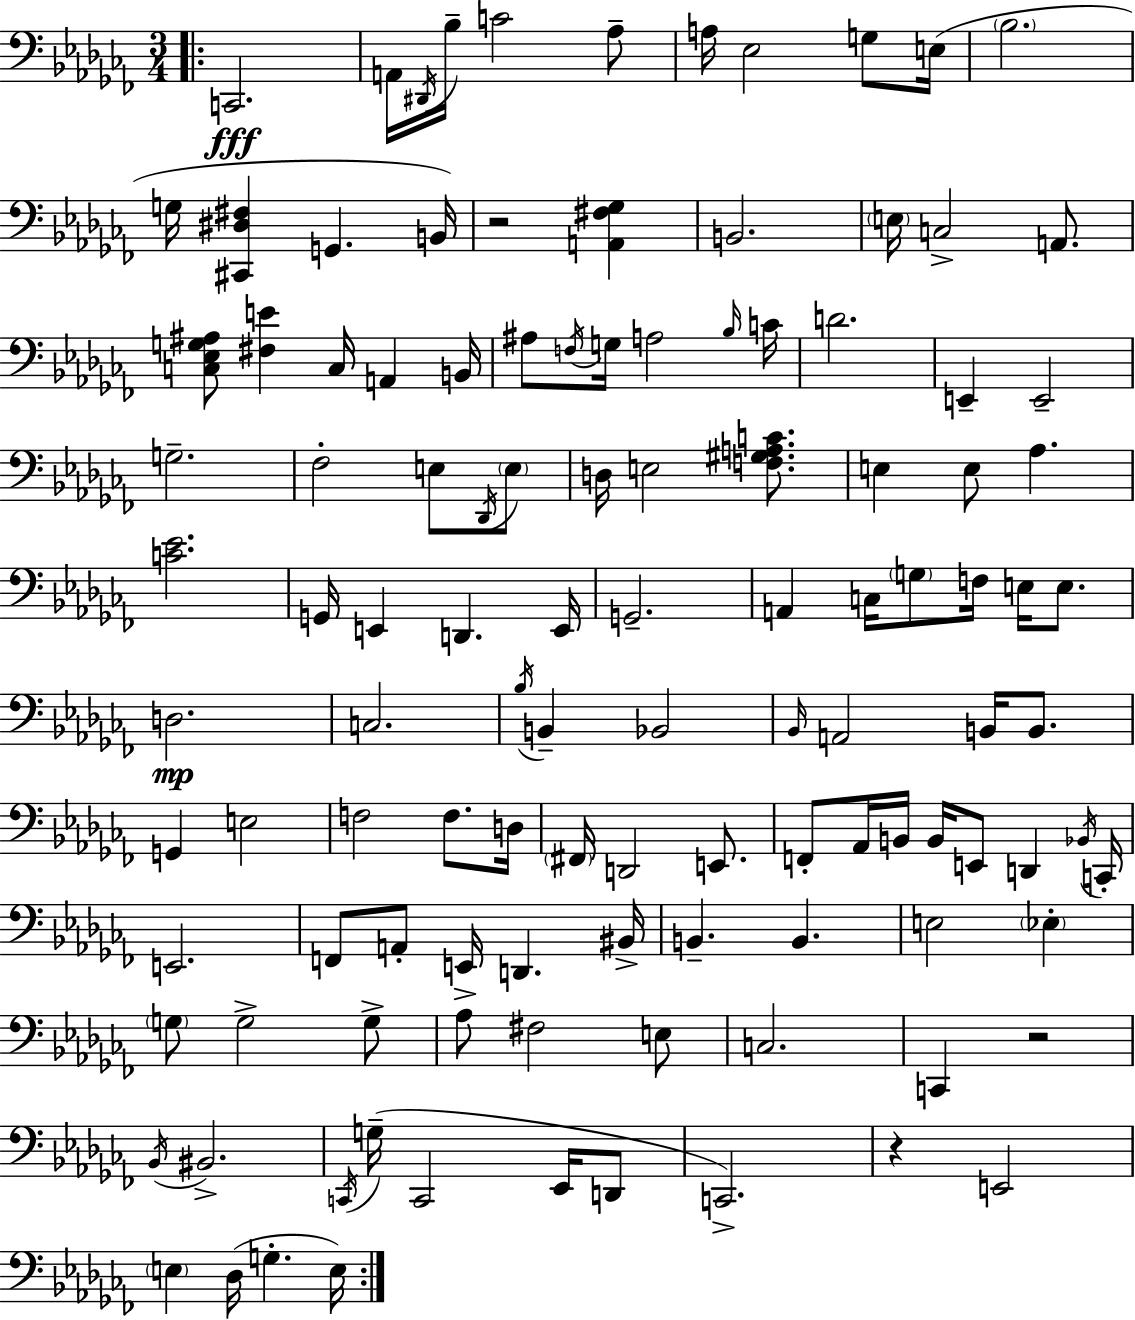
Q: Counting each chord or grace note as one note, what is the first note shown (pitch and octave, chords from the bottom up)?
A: C2